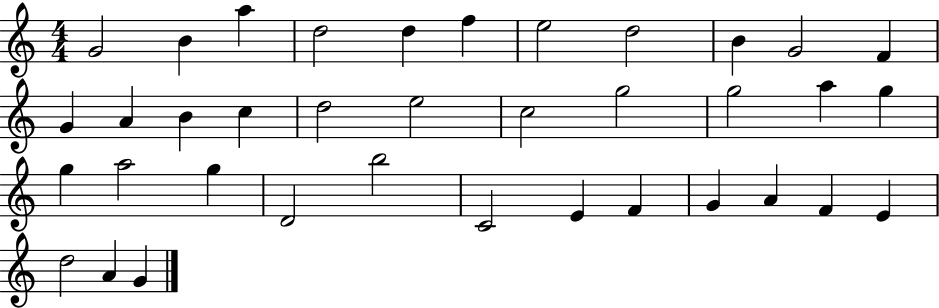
G4/h B4/q A5/q D5/h D5/q F5/q E5/h D5/h B4/q G4/h F4/q G4/q A4/q B4/q C5/q D5/h E5/h C5/h G5/h G5/h A5/q G5/q G5/q A5/h G5/q D4/h B5/h C4/h E4/q F4/q G4/q A4/q F4/q E4/q D5/h A4/q G4/q